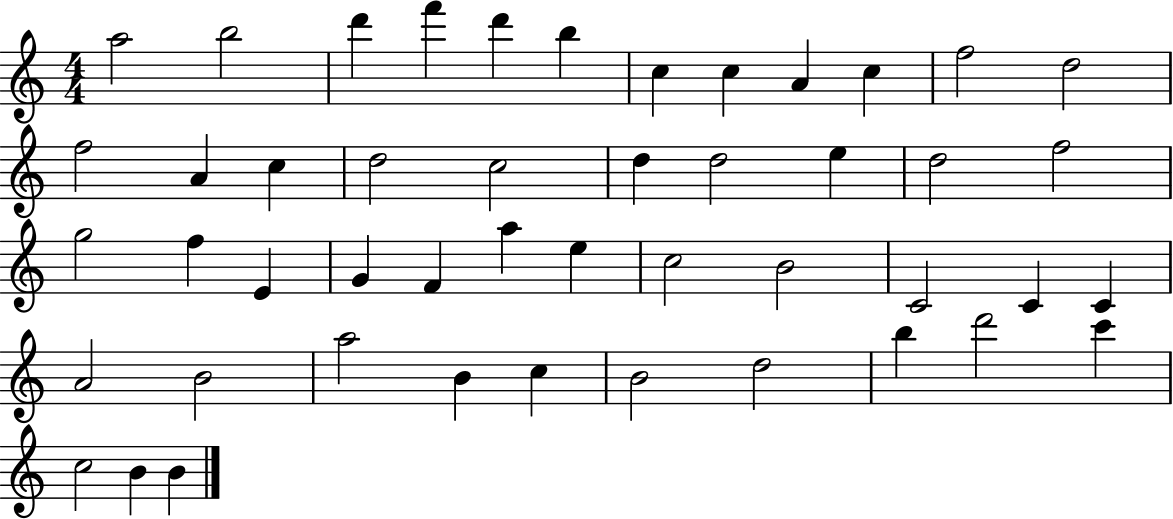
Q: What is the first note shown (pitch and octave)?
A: A5